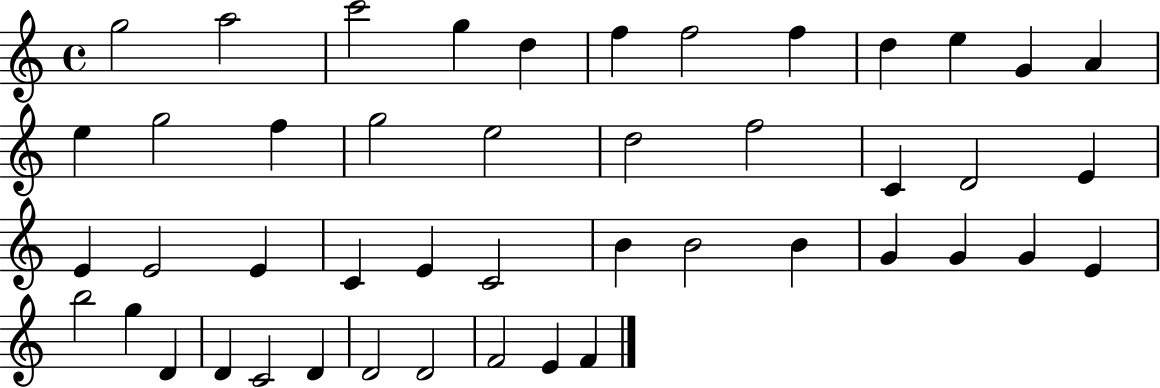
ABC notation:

X:1
T:
M:C
L:1/8
K:C
g4 a4 | c'4 g2 d2 | f2 f4 f2 | d2 e2 G2 A2 |
e2 g4 f2 | g4 e4 | d4 f4 | C2 D4 E2 |
E2 E4 E2 | C2 E2 C4 | B2 B4 B2 | G2 G2 G2 E2 |
b4 g2 D2 | D2 C4 D2 | D4 D4 | F4 E2 F2 |]